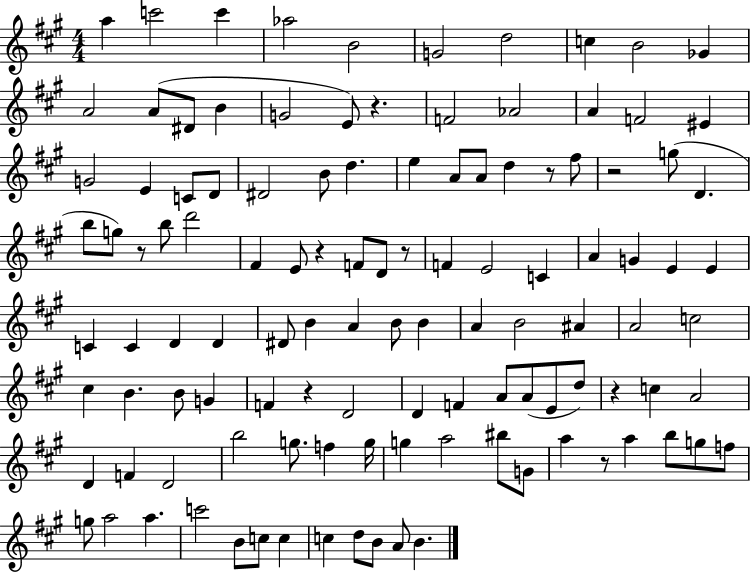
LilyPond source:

{
  \clef treble
  \numericTimeSignature
  \time 4/4
  \key a \major
  a''4 c'''2 c'''4 | aes''2 b'2 | g'2 d''2 | c''4 b'2 ges'4 | \break a'2 a'8( dis'8 b'4 | g'2 e'8) r4. | f'2 aes'2 | a'4 f'2 eis'4 | \break g'2 e'4 c'8 d'8 | dis'2 b'8 d''4. | e''4 a'8 a'8 d''4 r8 fis''8 | r2 g''8( d'4. | \break b''8 g''8) r8 b''8 d'''2 | fis'4 e'8 r4 f'8 d'8 r8 | f'4 e'2 c'4 | a'4 g'4 e'4 e'4 | \break c'4 c'4 d'4 d'4 | dis'8 b'4 a'4 b'8 b'4 | a'4 b'2 ais'4 | a'2 c''2 | \break cis''4 b'4. b'8 g'4 | f'4 r4 d'2 | d'4 f'4 a'8 a'8( e'8 d''8) | r4 c''4 a'2 | \break d'4 f'4 d'2 | b''2 g''8. f''4 g''16 | g''4 a''2 bis''8 g'8 | a''4 r8 a''4 b''8 g''8 f''8 | \break g''8 a''2 a''4. | c'''2 b'8 c''8 c''4 | c''4 d''8 b'8 a'8 b'4. | \bar "|."
}